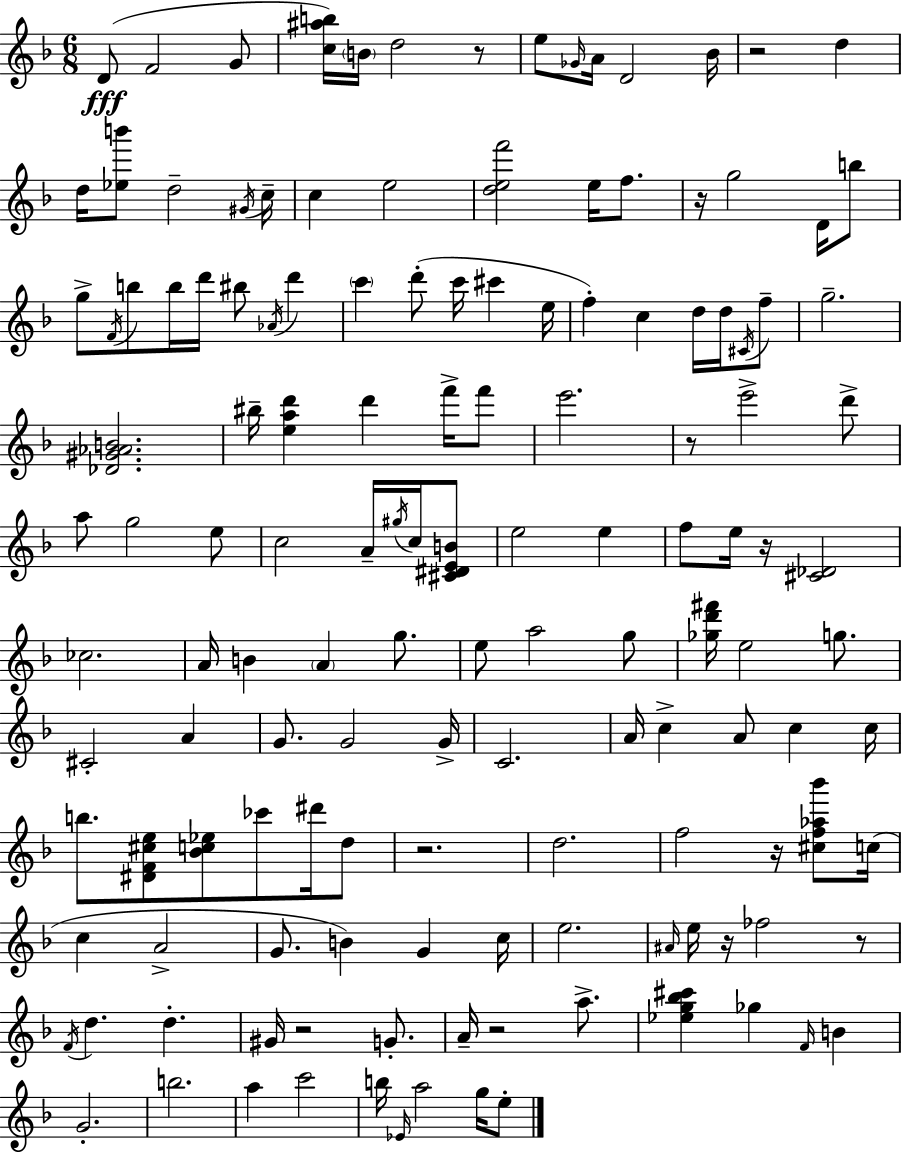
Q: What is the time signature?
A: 6/8